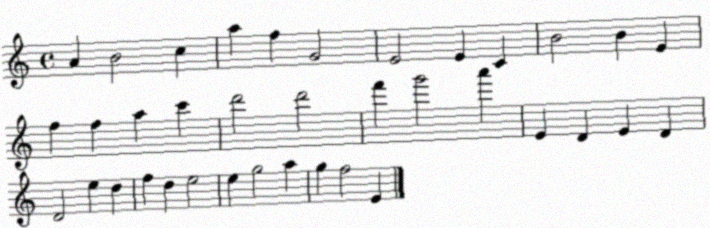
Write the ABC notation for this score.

X:1
T:
M:C
L:1/8
K:C
A2 B4 c2 | a2 f2 G4 | E4 E2 C2 | B4 B2 E2 |
f2 f2 a2 c'2 | d'4 d'4 | f'2 g'4 a'2 | E2 D2 E2 D2 |
D4 e2 d2 | f2 d2 e4 | e2 g4 a2 | g2 f4 E2 |]